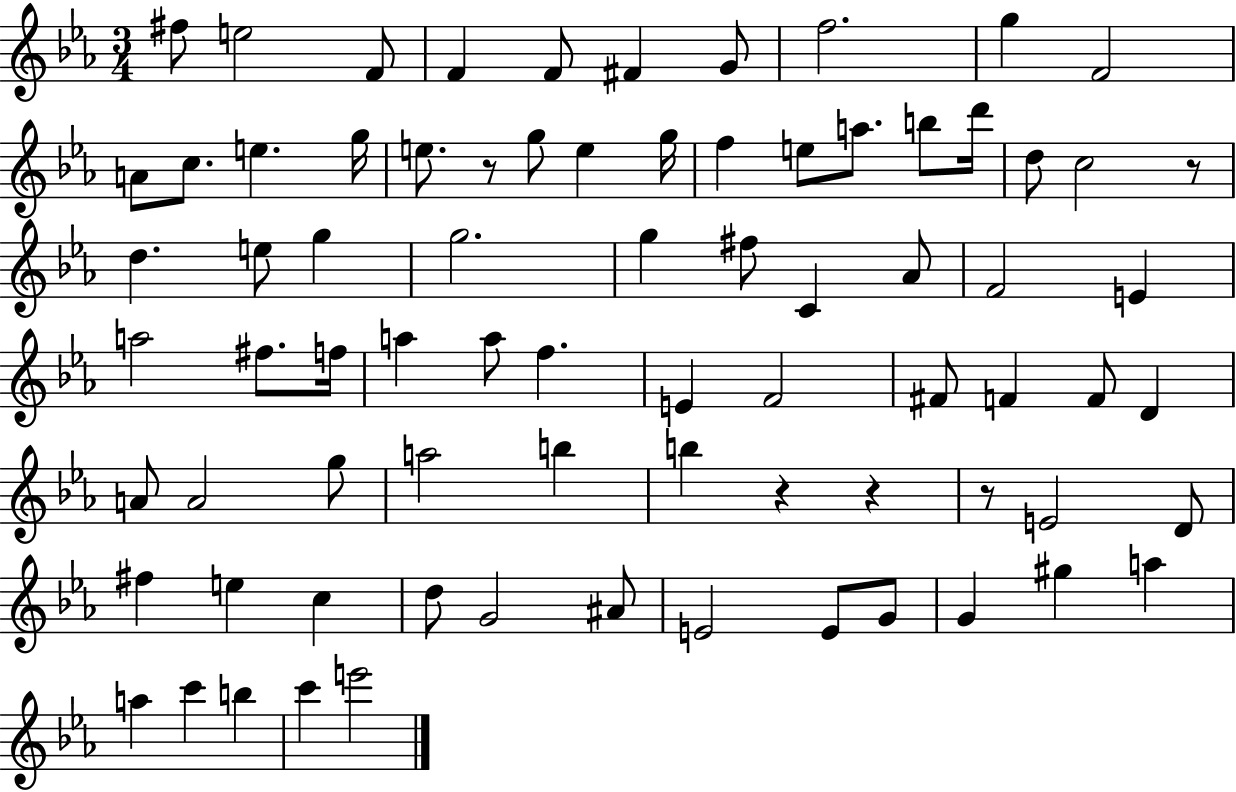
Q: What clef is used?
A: treble